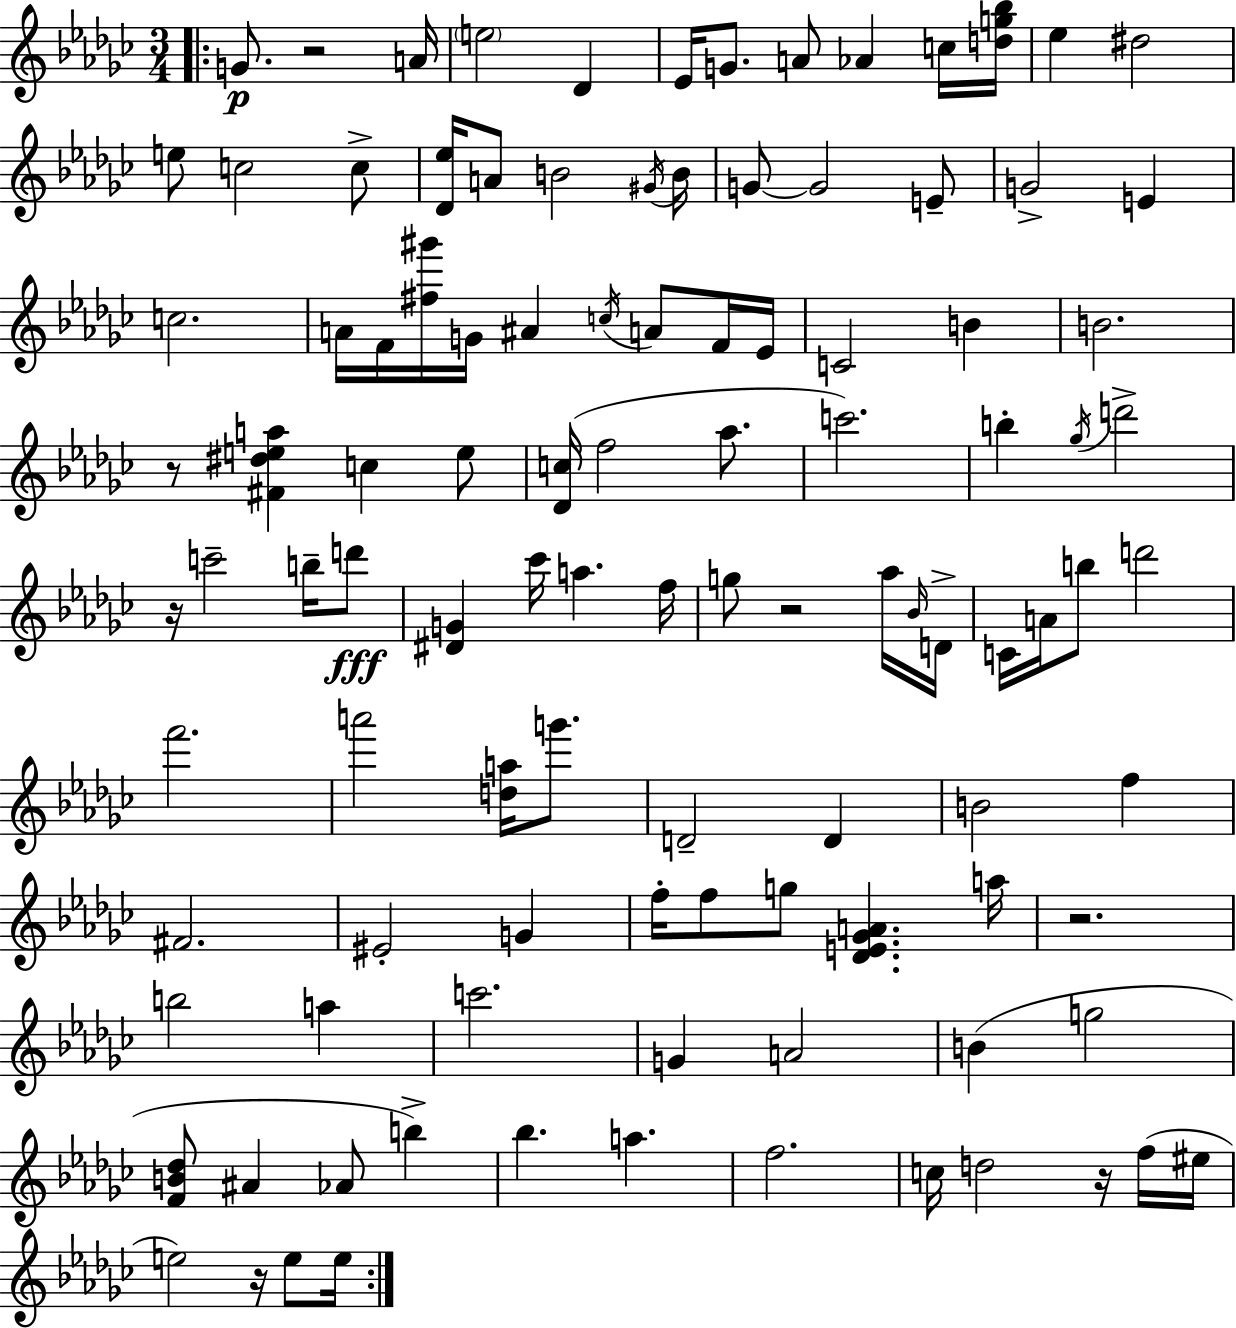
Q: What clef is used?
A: treble